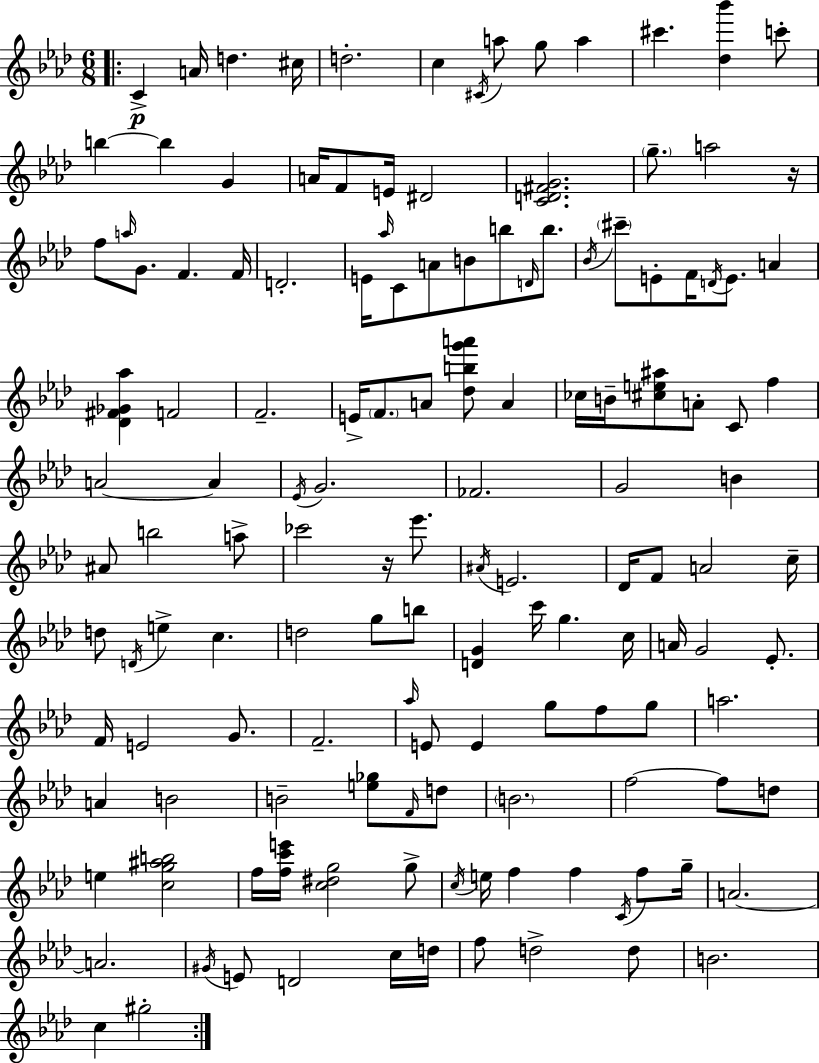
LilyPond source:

{
  \clef treble
  \numericTimeSignature
  \time 6/8
  \key f \minor
  \repeat volta 2 { \bar ".|:" c'4->\p a'16 d''4. cis''16 | d''2.-. | c''4 \acciaccatura { cis'16 } a''8 g''8 a''4 | cis'''4. <des'' bes'''>4 c'''8-. | \break b''4~ b''4 g'4 | a'16 f'8 e'16 dis'2 | <c' d' fis' g'>2. | \parenthesize g''8.-- a''2 r16 | \break f''8 \grace { a''16 } g'8. f'4. f'16 | d'2.-. | e'16 \grace { aes''16 } c'8 a'8 b'8 b''8 \grace { d'16 } b''8. | \acciaccatura { bes'16 } \parenthesize cis'''8-- e'8-. f'16 \acciaccatura { d'16 } e'8. a'4 | \break <des' fis' ges' aes''>4 f'2 | f'2.-- | e'16-> \parenthesize f'8. a'8 <des'' b'' g''' a'''>8 a'4 | ces''16 b'16-- <cis'' e'' ais''>8 a'8-. c'8 f''4 | \break a'2~ a'4 | \acciaccatura { ees'16 } g'2. | fes'2. | g'2 b'4 | \break ais'8 b''2 a''8-> | ces'''2 r16 ees'''8. | \acciaccatura { ais'16 } e'2. | des'16 f'8 a'2 c''16-- | \break d''8 \acciaccatura { d'16 } e''4-> c''4. | d''2 g''8 b''8 | <d' g'>4 c'''16 g''4. c''16 | a'16 g'2 ees'8.-. | \break f'16 e'2 g'8. | f'2.-- | \grace { aes''16 } e'8 e'4 g''8 f''8 g''8 | a''2. | \break a'4 b'2 | b'2-- <e'' ges''>8 \grace { f'16 } d''8 | \parenthesize b'2. | f''2~ f''8 d''8 | \break e''4 <c'' g'' ais'' b''>2 | f''16 <f'' c''' e'''>16 <c'' dis'' g''>2 g''8-> | \acciaccatura { c''16 } e''16 f''4 f''4 \acciaccatura { c'16 } f''8 g''16-- | a'2.~ | \break a'2. | \acciaccatura { gis'16 } e'8 d'2 c''16 d''16 | f''8 d''2-> d''8 | b'2. | \break c''4 gis''2-. | }
}